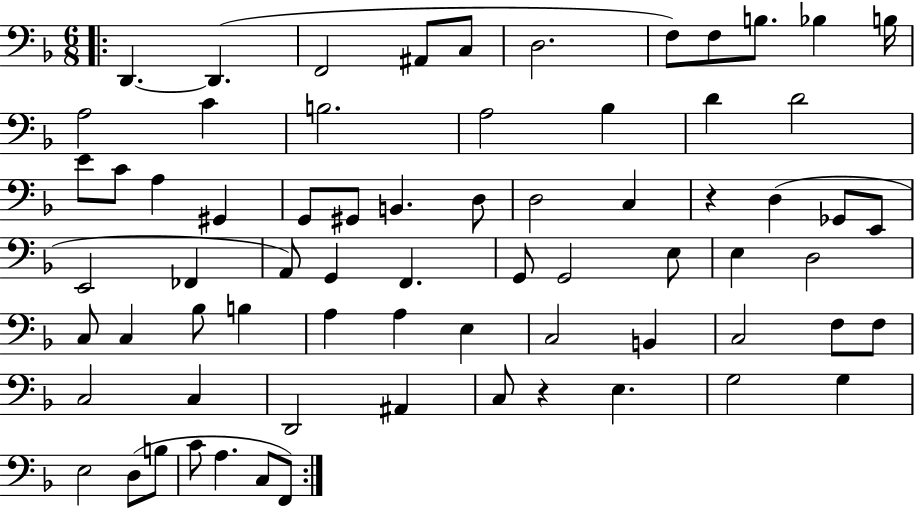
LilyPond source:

{
  \clef bass
  \numericTimeSignature
  \time 6/8
  \key f \major
  \repeat volta 2 { \bar ".|:" d,4.~ d,4.( | f,2 ais,8 c8 | d2. | f8) f8 b8. bes4 b16 | \break a2 c'4 | b2. | a2 bes4 | d'4 d'2 | \break e'8 c'8 a4 gis,4 | g,8 gis,8 b,4. d8 | d2 c4 | r4 d4( ges,8 e,8 | \break e,2 fes,4 | a,8) g,4 f,4. | g,8 g,2 e8 | e4 d2 | \break c8 c4 bes8 b4 | a4 a4 e4 | c2 b,4 | c2 f8 f8 | \break c2 c4 | d,2 ais,4 | c8 r4 e4. | g2 g4 | \break e2 d8( b8 | c'8 a4. c8 f,8) | }
}